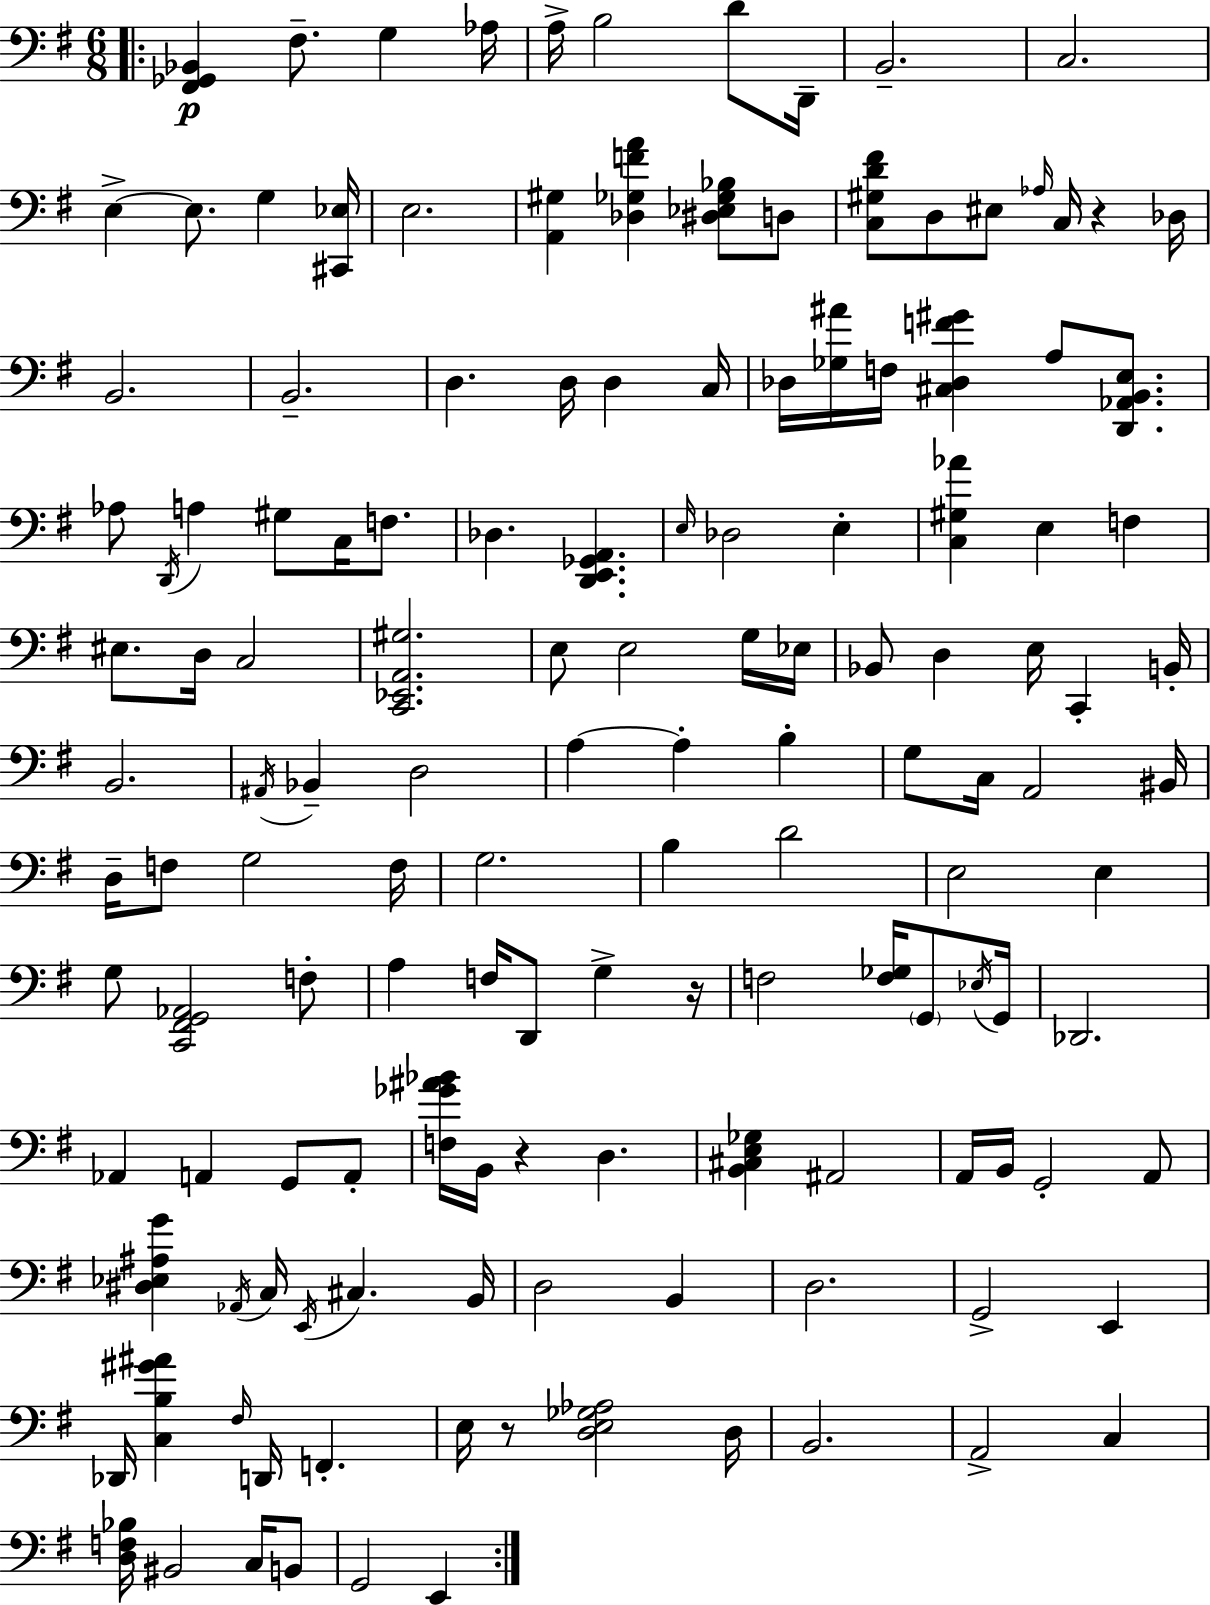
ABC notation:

X:1
T:
M:6/8
L:1/8
K:G clef=bass
|: !p![F,,_G,,_B,,]2 !tenuto!F,3/2 =G,2 _A,/2 | !accent!A,/2 B,4 D !tenuto!D,,/2 | !tenuto!B,,6 | C,6 |
!accent!E,2- E,3/2 G,2 [^C,,_E,]/2 | E,6 | [A,,^G,]2 [_D,_G,=FA]2 [^D,_E,_G,_B,] =D, | [C,^G,DF] D, ^E, {_A,/2} C,/2 z2 _D,/2 |
B,,6 | !tenuto!B,,6 | D,3 D,/2 D,2 C,/2 | _D,/2 [_G,^A]/2 =F,/2 [^C,_D,=F^G]2 =A, [=D,,_A,,B,,E,]3/2 |
_A, {/D,,/2} =A,2 ^G, C,/2 =F,3/2 | _D,3 [=D,,E,,_G,,A,,]3 | {E,/2} _D,4 .E,2 | [C,^G,_A]2 E,2 =F,2 |
^E,3/2 D,/2 C,4 | [C,,_E,,A,,^G,]6 | E, E,4 G,/2 _E,/2 | _B,, D,2 E,/2 .C,,2 .=B,,/2 |
B,,6 | {/^A,,/2} !tenuto!_B,,2 D,4 | A,2- .A,2 .B,2 | G, C,/2 A,,4 ^B,,/2 |
!tenuto!D,/2 =F, G,4 =F,/2 | G,6 | B,2 D4 | E,4 E,2 |
G, [C,,F,,G,,_A,,]4 .=F, | A,2 =F,/2 D,, !accent!G,2 z/2 | =F,4 [=F,_G,]/2 =G,, {/_E,/2} =G,,/2 | _D,,6 |
_A,,2 =A,,2 G,, .=A,, | [=F,_G^A_B]/2 =B,,/2 z2 D,3 | [B,,^C,E,_G,]2 ^A,,4 | A,,/2 B,,/2 .G,,4 A,, |
[^D,_E,^A,G]2 {/_A,,/2} C,/2 {/=E,,/2} ^C,3 B,,/2 | D,4 B,,2 | D,6 | !accent!G,,4 E,,2 |
_D,,/2 [C,B,^G^A]2 {F,/2} =D,,/2 .=F,,3 | E,/2 z [D,E,_G,_A,]4 D,/2 | B,,6 | !accent!A,,4 C,2 |
[D,=F,_B,]/2 ^B,,4 C,/2 =B,, | G,,4 E,,2 :|